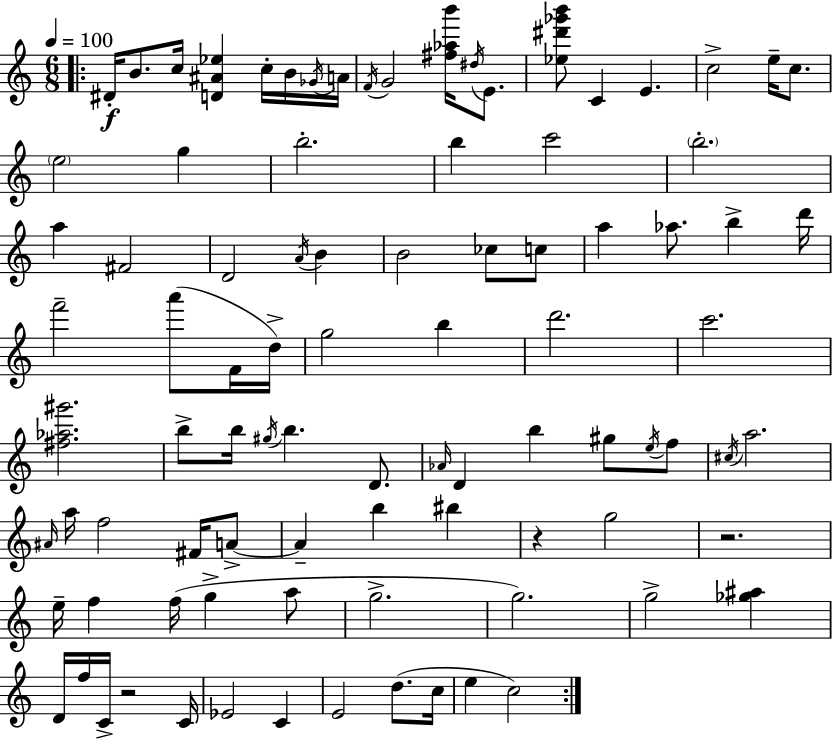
D#4/s B4/e. C5/s [D4,A#4,Eb5]/q C5/s B4/s {Gb4/s} A4/s {F4/s} G4/h [F#5,Ab5,B6]/s {D#5/s} E4/e. [Eb5,D#6,Gb6,B6]/e C4/q E4/q. C5/h E5/s C5/e. E5/h G5/q B5/h. B5/q C6/h B5/h. A5/q F#4/h D4/h {A4/s} B4/q B4/h Cb5/e C5/e A5/q Ab5/e. B5/q D6/s F6/h A6/e F4/s D5/s G5/h B5/q D6/h. C6/h. [F#5,Ab5,G#6]/h. B5/e B5/s {G#5/s} B5/q. D4/e. {Ab4/s} D4/q B5/q G#5/e {E5/s} F5/e {C#5/s} A5/h. {A#4/s} A5/s F5/h F#4/s A4/e A4/q B5/q B#5/q R/q G5/h R/h. E5/s F5/q F5/s G5/q A5/e G5/h. G5/h. G5/h [Gb5,A#5]/q D4/s F5/s C4/s R/h C4/s Eb4/h C4/q E4/h D5/e. C5/s E5/q C5/h